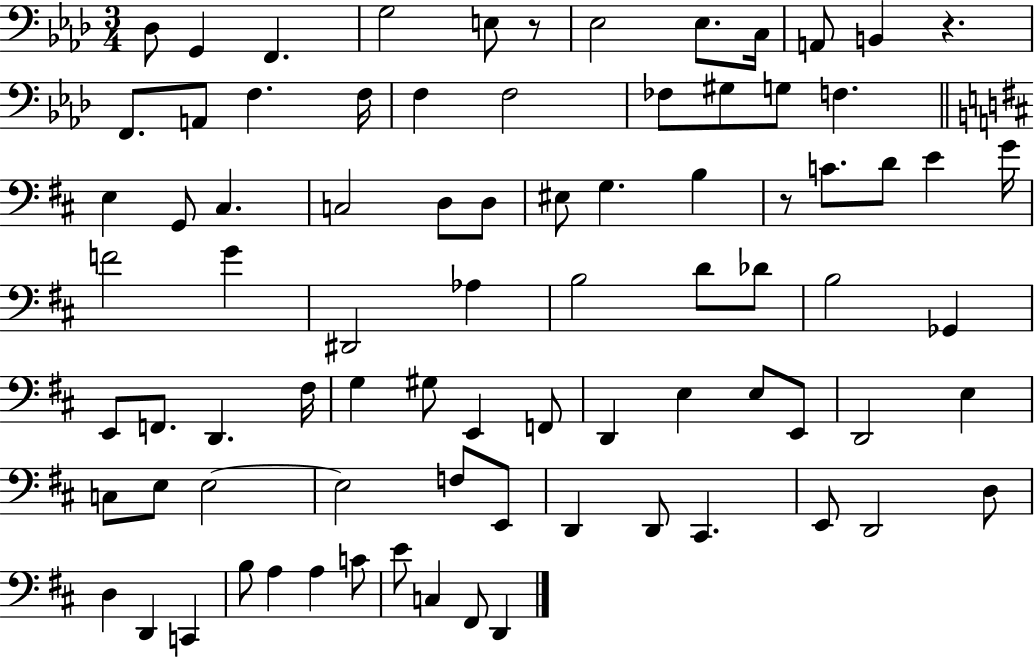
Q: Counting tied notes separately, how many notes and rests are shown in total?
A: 82